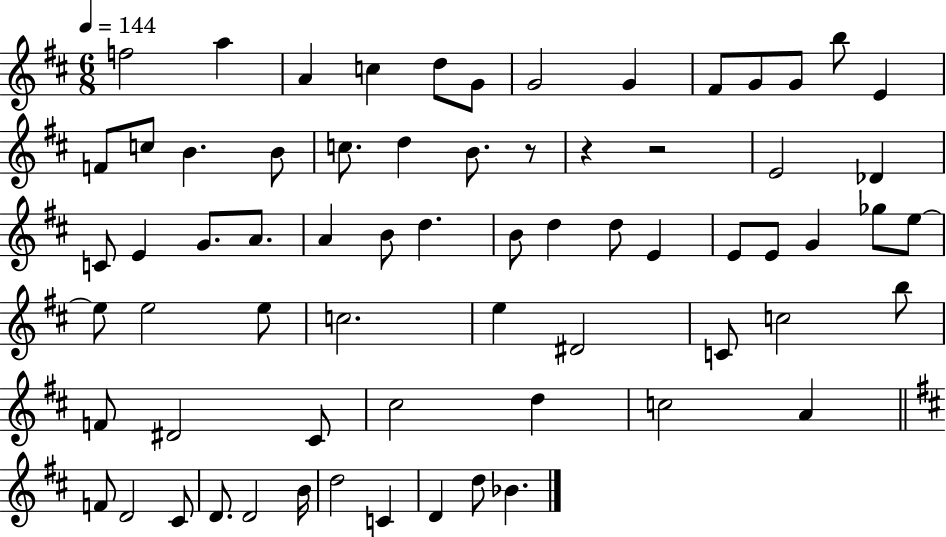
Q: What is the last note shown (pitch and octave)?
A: Bb4